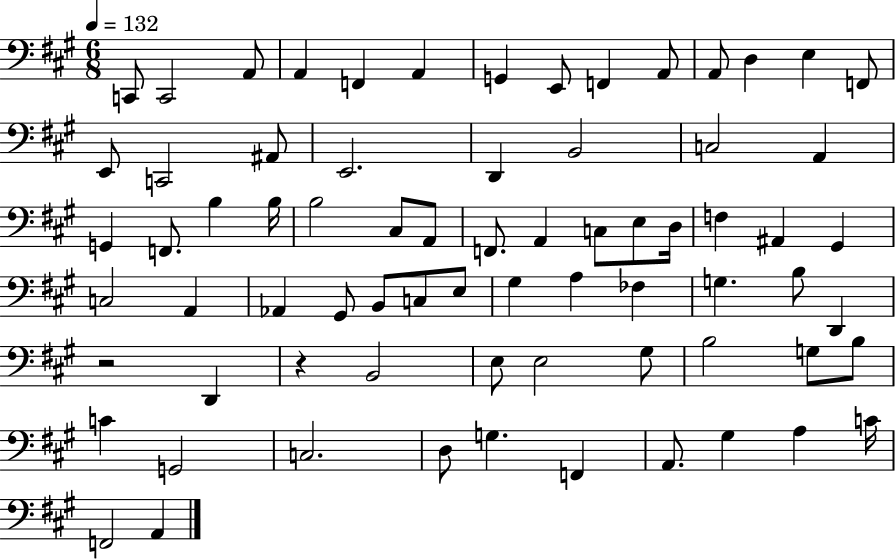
{
  \clef bass
  \numericTimeSignature
  \time 6/8
  \key a \major
  \tempo 4 = 132
  c,8 c,2 a,8 | a,4 f,4 a,4 | g,4 e,8 f,4 a,8 | a,8 d4 e4 f,8 | \break e,8 c,2 ais,8 | e,2. | d,4 b,2 | c2 a,4 | \break g,4 f,8. b4 b16 | b2 cis8 a,8 | f,8. a,4 c8 e8 d16 | f4 ais,4 gis,4 | \break c2 a,4 | aes,4 gis,8 b,8 c8 e8 | gis4 a4 fes4 | g4. b8 d,4 | \break r2 d,4 | r4 b,2 | e8 e2 gis8 | b2 g8 b8 | \break c'4 g,2 | c2. | d8 g4. f,4 | a,8. gis4 a4 c'16 | \break f,2 a,4 | \bar "|."
}